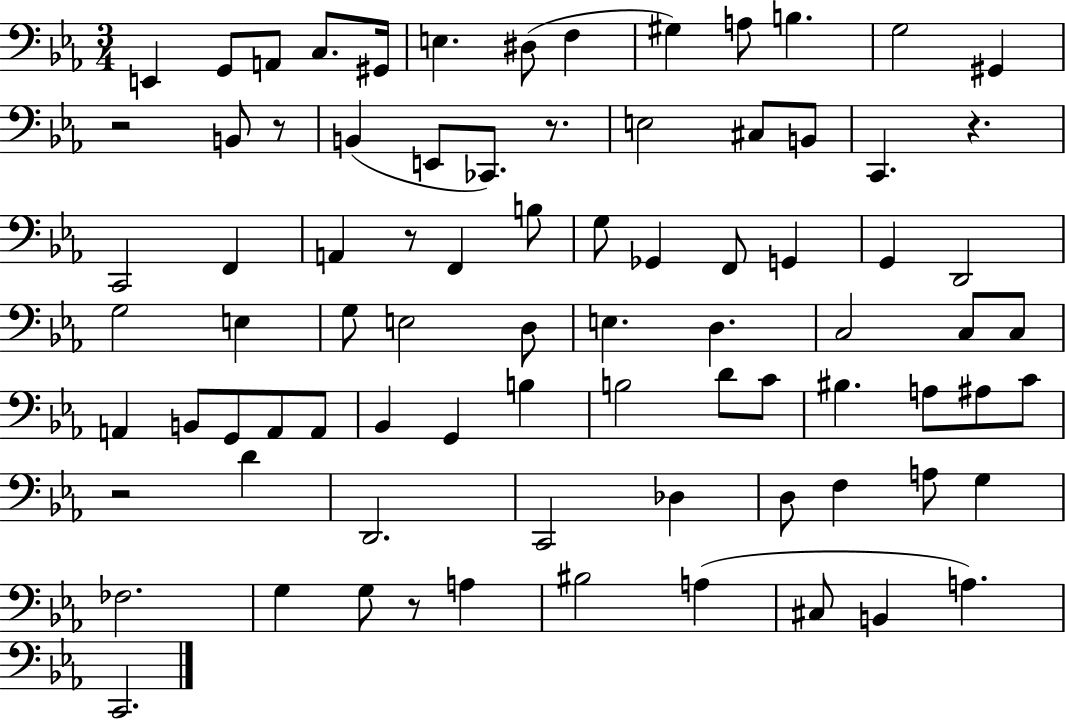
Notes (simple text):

E2/q G2/e A2/e C3/e. G#2/s E3/q. D#3/e F3/q G#3/q A3/e B3/q. G3/h G#2/q R/h B2/e R/e B2/q E2/e Cb2/e. R/e. E3/h C#3/e B2/e C2/q. R/q. C2/h F2/q A2/q R/e F2/q B3/e G3/e Gb2/q F2/e G2/q G2/q D2/h G3/h E3/q G3/e E3/h D3/e E3/q. D3/q. C3/h C3/e C3/e A2/q B2/e G2/e A2/e A2/e Bb2/q G2/q B3/q B3/h D4/e C4/e B#3/q. A3/e A#3/e C4/e R/h D4/q D2/h. C2/h Db3/q D3/e F3/q A3/e G3/q Fb3/h. G3/q G3/e R/e A3/q B#3/h A3/q C#3/e B2/q A3/q. C2/h.